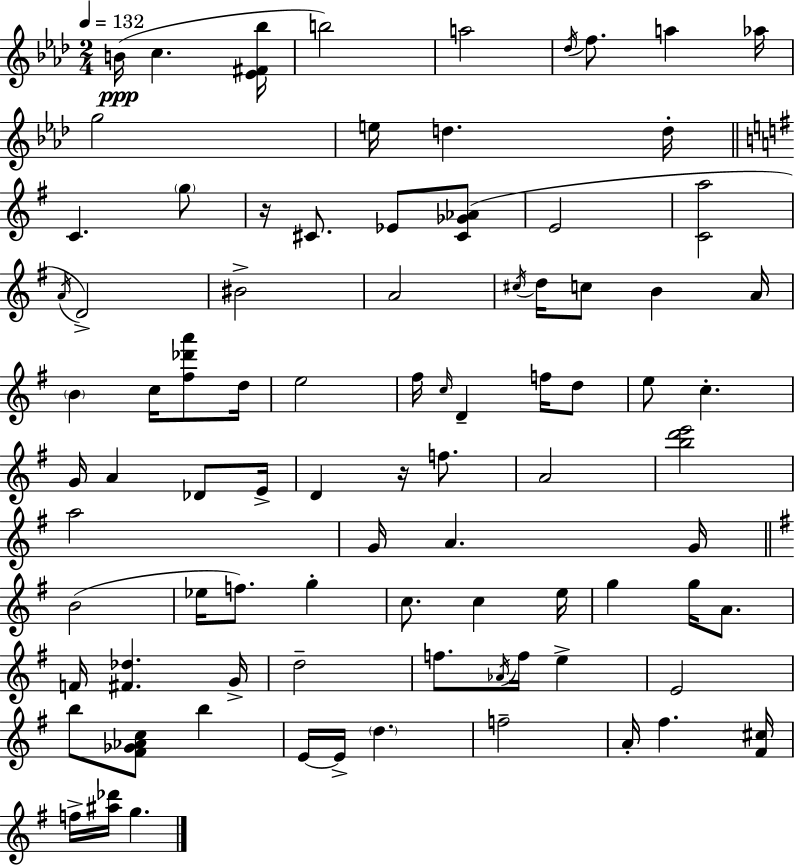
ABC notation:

X:1
T:
M:2/4
L:1/8
Q:1/4=132
K:Ab
(!ppp!=B/2 c3 [E^F_b]/2 | =b4) | =a4 | {/d/2} f3/2 =a2 _a/2 |
g4 | =e/2 =d3 .=d/2 ||
K:G
C3 g | z/2 ^C3/2 _E ([^C_G_A] | E4 | [Ca]4 |
{/A/2} !accent!D4) | !accent!^B4 | A4 | {/^c/2} d/2 =c B2 A/2 |
B2 c/2 [f_d'a'] =d/2 | e4 | f/2 {c/2} !tenuto!D2 =f/2 d | e .c3 |
G/2 A2 _D !accent!E/2 | D2 z/2 =f3/2 | A4 | [bd'e']4 |
a4 | G/2 A3 G/2 ||
K:G
(B4 | _e/2 =f3/2) .g2 | c3/2 c2 e/2 | g2 g/2 A3/2 |
=F/2 [^F_d]3 !accent!G/2 | !tenuto!d4 | =f3/2 {/_A/2} =f/2 !accent!e2 | E4 |
b [F_G_Ac] b2 | E/2- !accent!E/2 d3 | !tenuto!=f4 | .A/2 f3 [F^c]/2 |
!accent!=f/2 [^a_d']/2 g3 |]